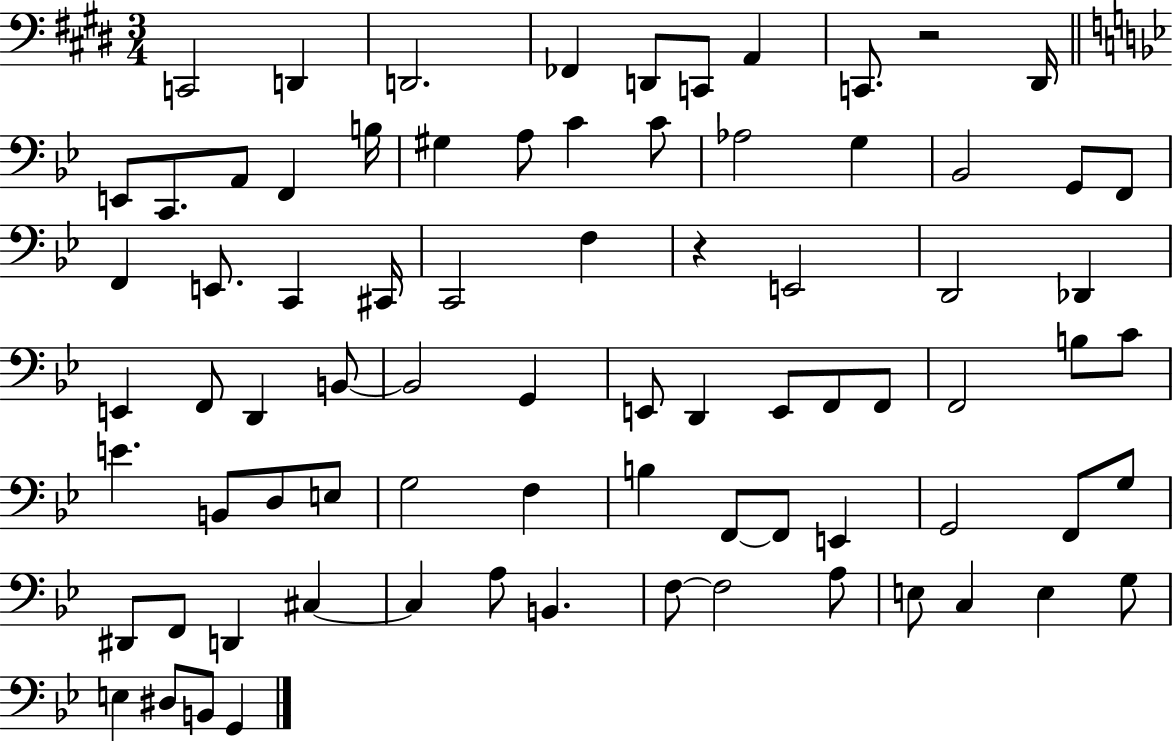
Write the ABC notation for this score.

X:1
T:
M:3/4
L:1/8
K:E clef=bass
=C,,4 =D,,2 | =D,,6 | _F,,2 =D,, =C,, A,,2 | =C,,3/2 z4 D,,/2 ||
K:Bb clef=bass
=E,, C,,3/2 A,, F,,2 =B,/2 | ^G,2 A, C2 C | _A,4 G,2 | B,,4 G,, F,, |
F,,2 =E,,3/2 C,,2 ^C,,/2 | C,,4 F,2 | z2 =E,,4 | D,,4 _D,,2 |
=E,,2 F,, D,,2 =B,,- | =B,,4 G,,2 | =E,, D,,2 =E,, F,, F,, | F,,4 =B, C |
=E3 =B,, D, =E, | G,4 F,2 | =B,2 F,,- F,, =E,,2 | G,,4 F,, G, |
^D,, F,, =D,,2 ^C,2- | ^C,2 A, =B,,3 | F,- F,4 A, | =E, C,2 =E,2 G, |
=E,2 ^D, =B,, G,,2 |]